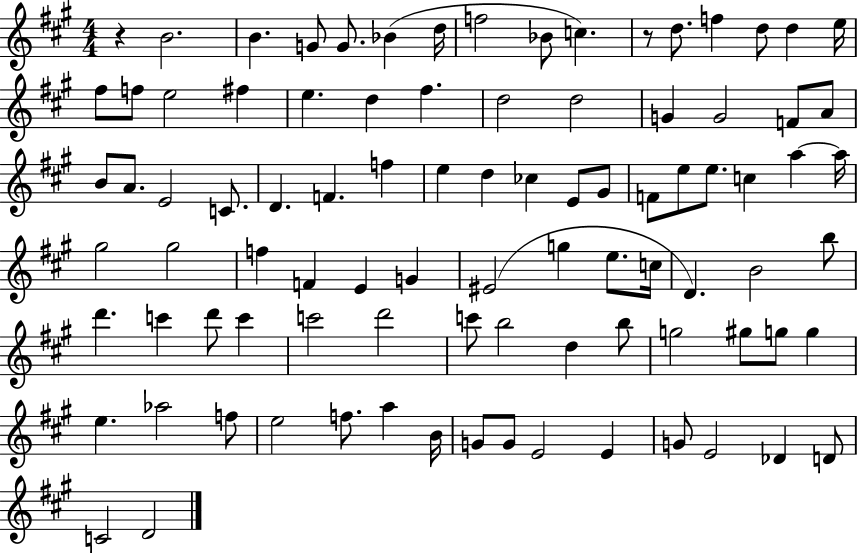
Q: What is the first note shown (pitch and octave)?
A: B4